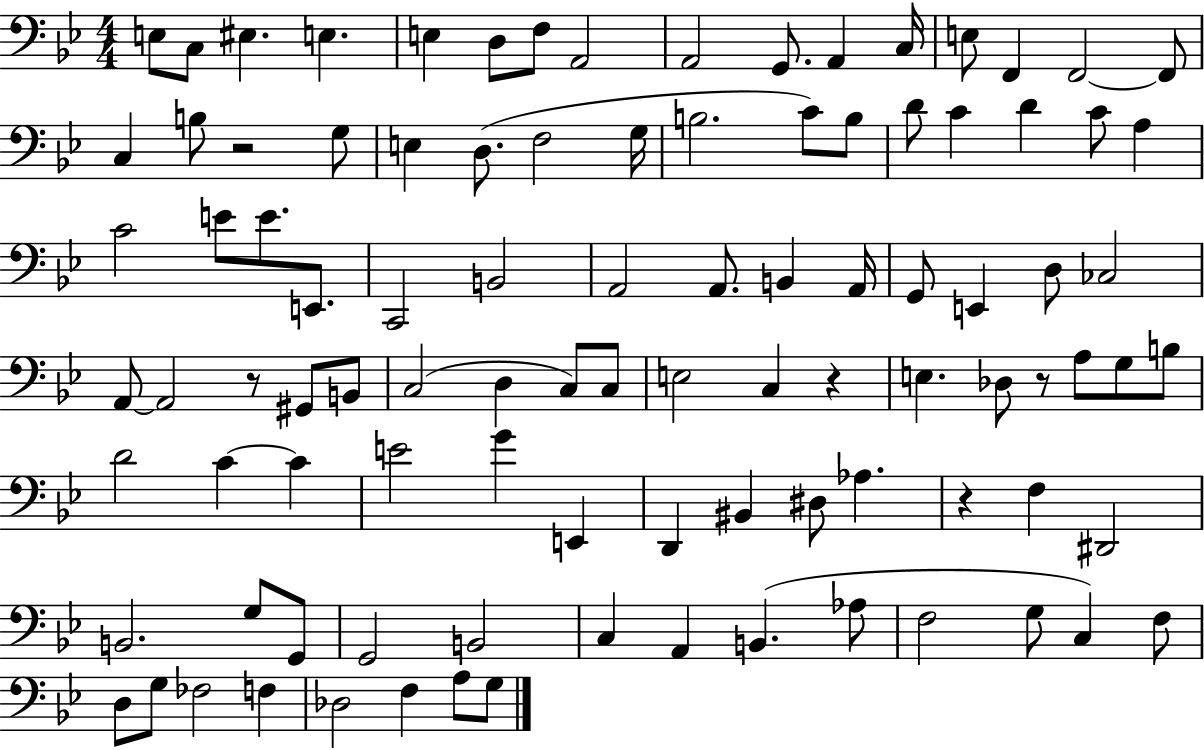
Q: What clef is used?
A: bass